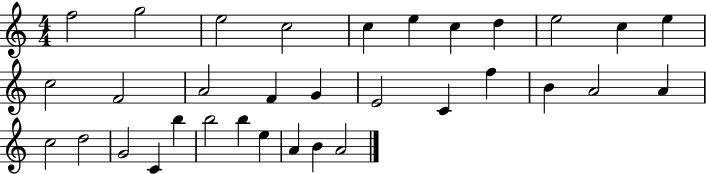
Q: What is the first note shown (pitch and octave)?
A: F5